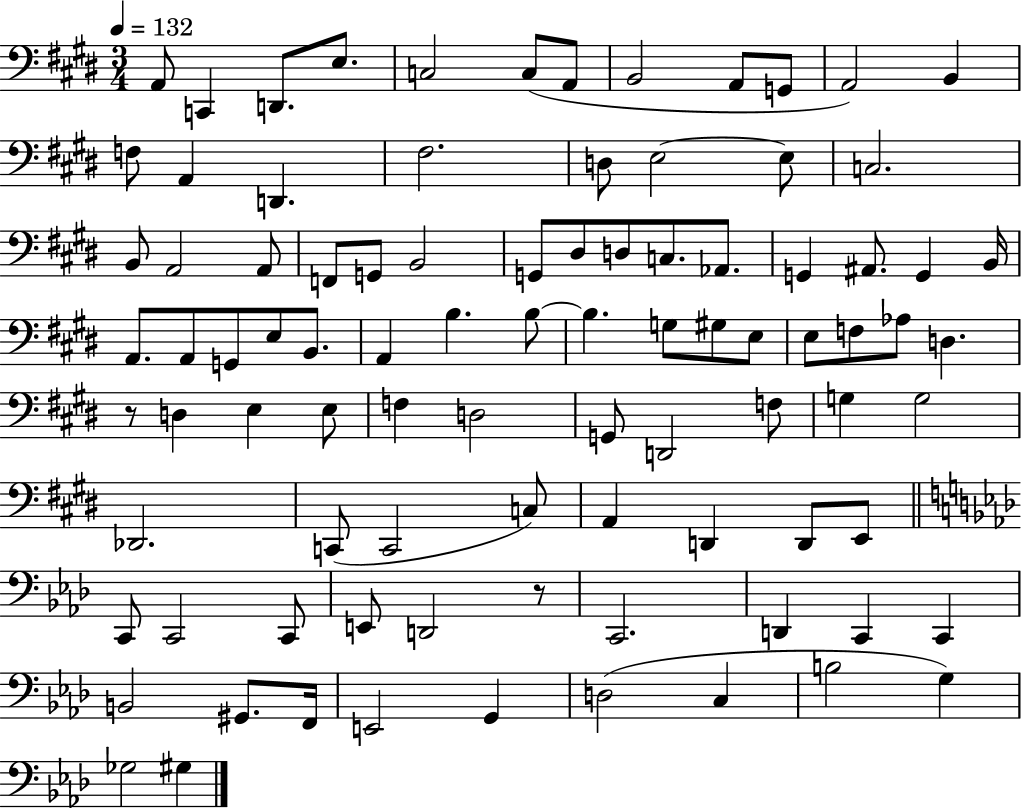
X:1
T:
M:3/4
L:1/8
Q:1/4=132
K:E clef=bass
A,, =C,,2 =D,,3/2 E,3/2 | =C,4 (=C, A,, | B,,4 A,, =G,, | A,,4) B,,2 |
=F, A,,2 =D,,3 | F,6 | =D, E,4- E, | =C,6 |
B,, A,,4 A,, | =F,, =G,, B,,4 | =G,, D, =D, =C,3/2 _A,,3/2 | =G,,2 ^A,,3/2 =G,,2 B,,/2 |
A,,3/2 A,, =G,, E, B,,3/2 | A,,2 B,3 B,- | B,3 =G, ^G, E, | E, =F, _A, =D,3 |
z =D,2 E,2 E, | =F,2 =D,4 | =G,, =D,,4 =F, | =G,2 =G,4 |
_D,,6 | (=C,, =C,,4 =C,) | A,,2 =D,,2 =D,, E,, ||
K:Fm clef=bass
C,, C,,4 C,, | =E,, =D,,4 z | C,,6 | =D,,2 C,,2 C,,2 |
=B,,4 ^G,,3/2 F,,/2 | =E,,4 G,,2 | (=D,4 C,2 | =B,4 G,2) |
_G,4 ^G,2 |]